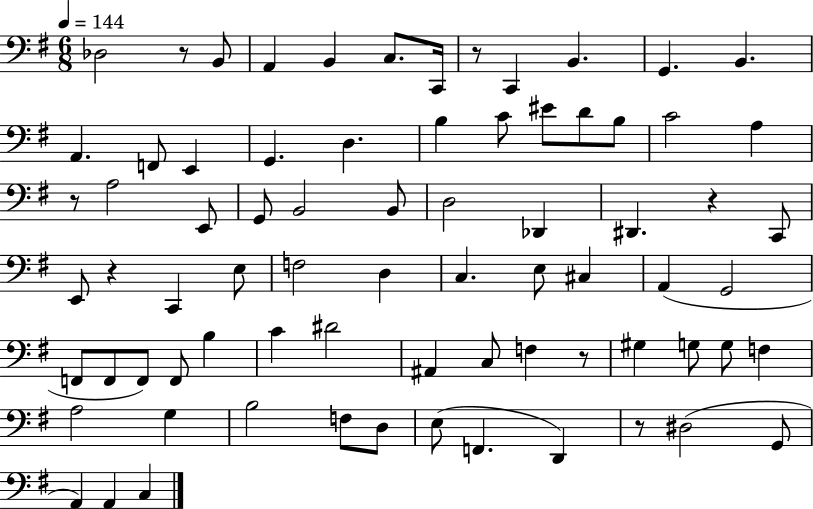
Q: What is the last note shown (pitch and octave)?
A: C3